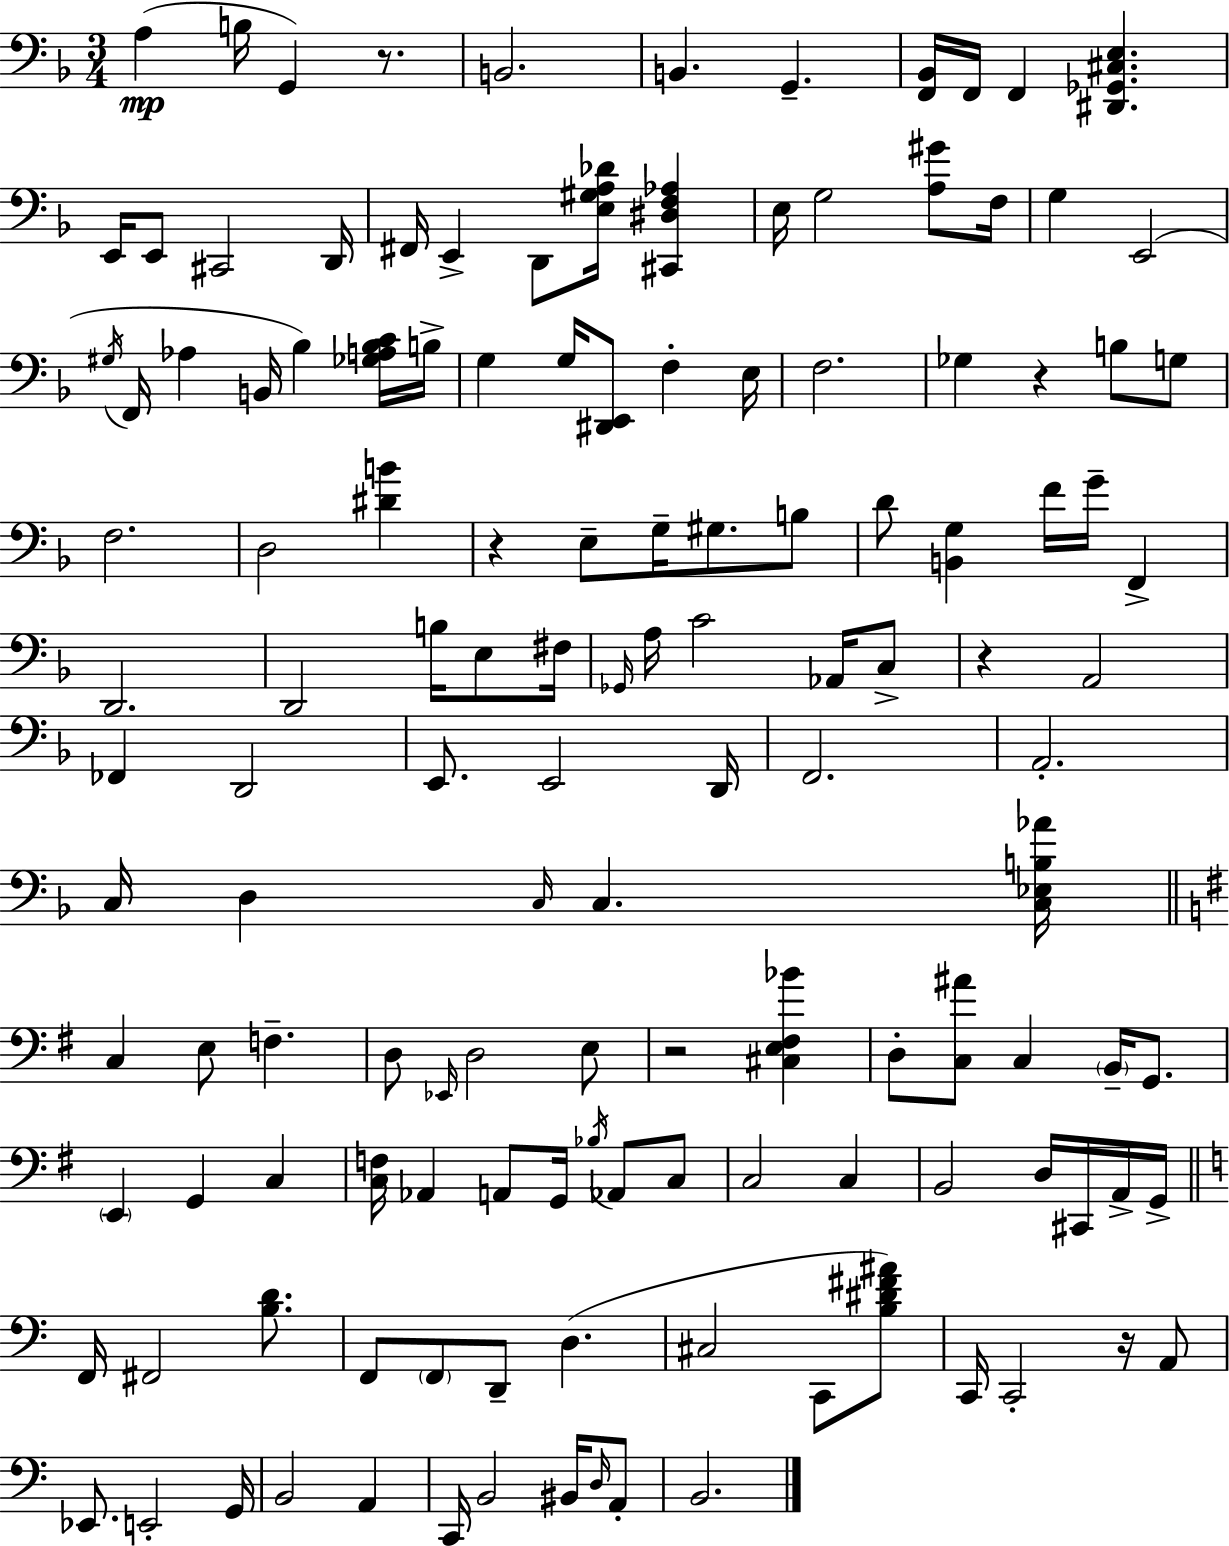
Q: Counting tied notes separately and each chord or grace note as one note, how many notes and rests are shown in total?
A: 136